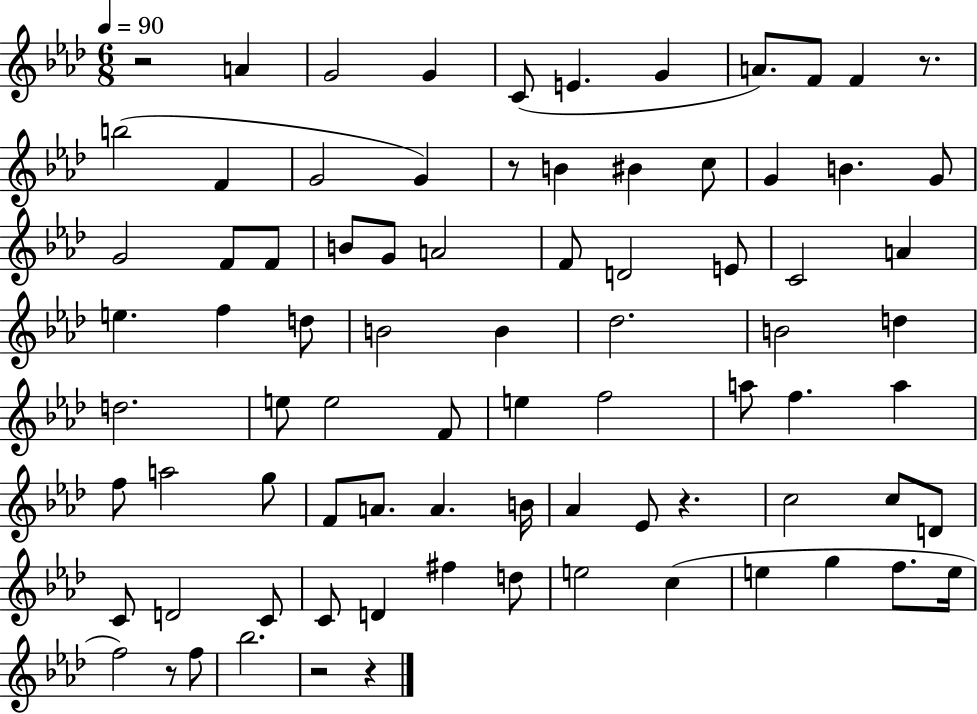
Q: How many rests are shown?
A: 7